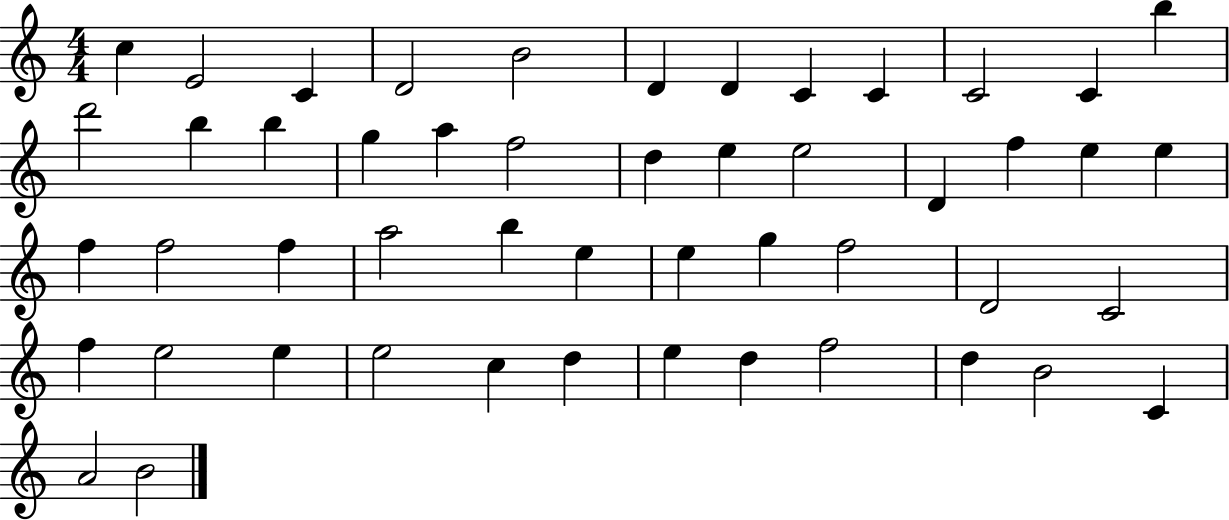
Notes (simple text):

C5/q E4/h C4/q D4/h B4/h D4/q D4/q C4/q C4/q C4/h C4/q B5/q D6/h B5/q B5/q G5/q A5/q F5/h D5/q E5/q E5/h D4/q F5/q E5/q E5/q F5/q F5/h F5/q A5/h B5/q E5/q E5/q G5/q F5/h D4/h C4/h F5/q E5/h E5/q E5/h C5/q D5/q E5/q D5/q F5/h D5/q B4/h C4/q A4/h B4/h